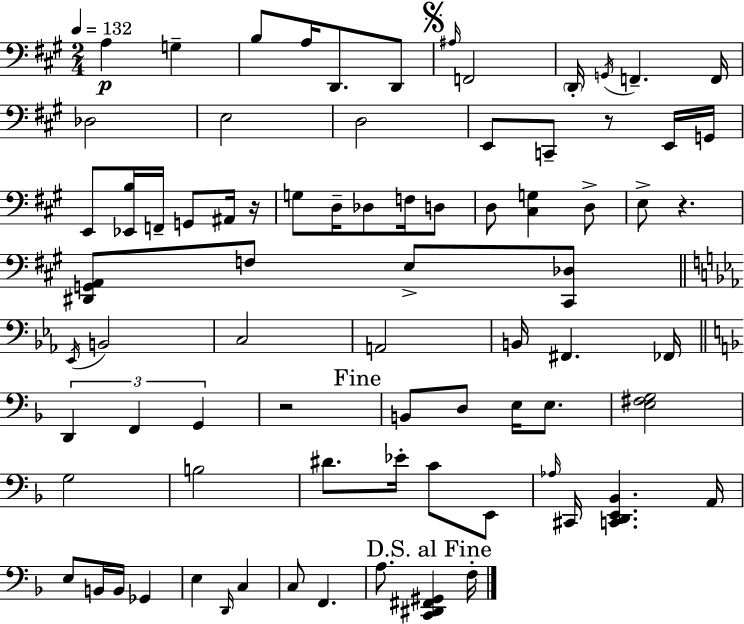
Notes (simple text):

A3/q G3/q B3/e A3/s D2/e. D2/e {A#3/s} F2/h D2/s {G2/s} F2/q. F2/s Db3/h E3/h D3/h E2/e C2/e R/e E2/s G2/s E2/e [Eb2,B3]/s F2/s G2/e A#2/s R/s G3/e D3/s Db3/e F3/s D3/e D3/e [C#3,G3]/q D3/e E3/e R/q. [D#2,G2,A2]/e F3/e E3/e [C#2,Db3]/e {Eb2/s} B2/h C3/h A2/h B2/s F#2/q. Fb2/s 3(D2/q F2/q G2/q) R/h B2/e D3/e E3/s E3/e. [E3,F#3,G3]/h G3/h B3/h D#4/e. Eb4/s C4/e E2/e {Ab3/s} C#2/s [C2,D2,E2,Bb2]/q. A2/s E3/e B2/s B2/s Gb2/q E3/q {D2/s} C3/q C3/e F2/q. A3/e. [C2,D#2,F#2,G#2]/q F3/s